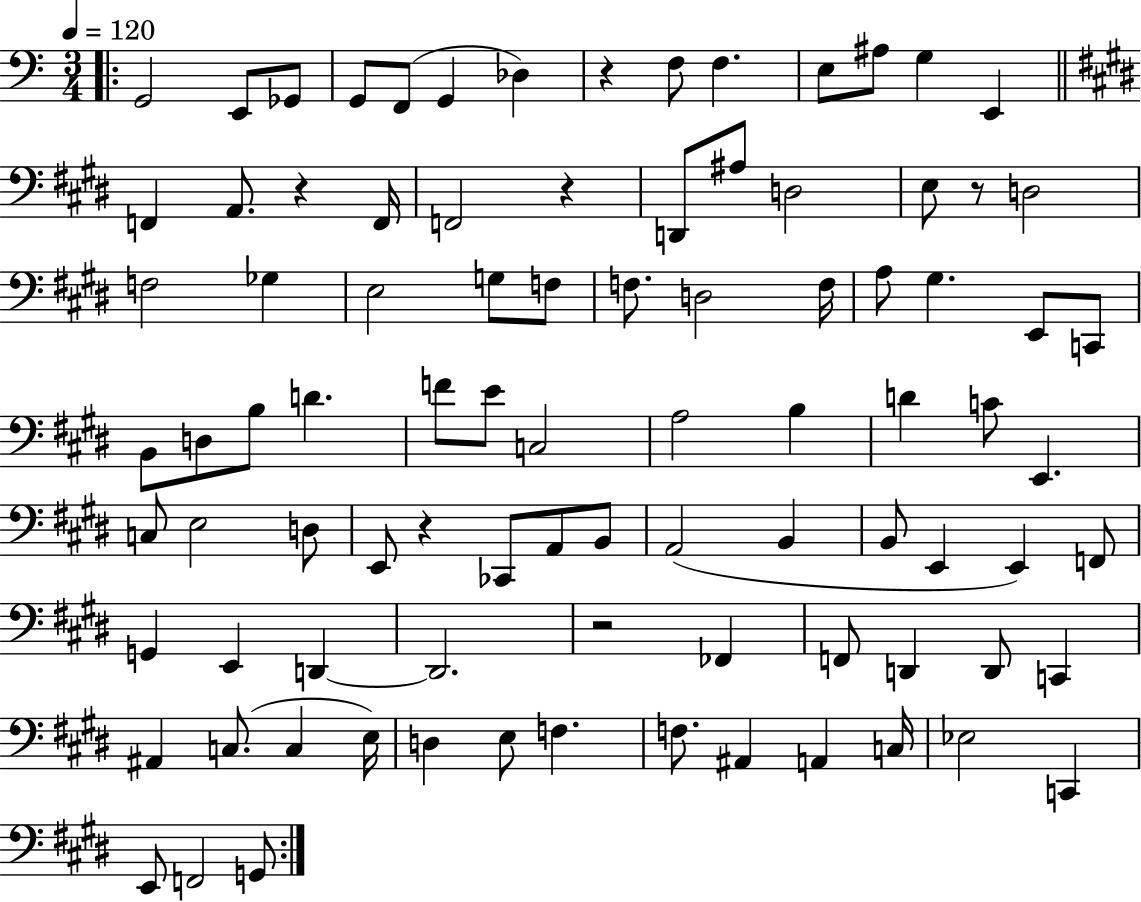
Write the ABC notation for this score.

X:1
T:
M:3/4
L:1/8
Q:1/4=120
K:C clef=bass
|: G,,4 E,, _G,, | G,, (F,, G,,2 _D,2) | z2 F, F,3 | E, ^A, G,2 E,,2 ||
K:E clef=bass
=F,,2 A,,3/2 z2 =F,,/2 | =F,,4 z2 | =D,, ^A, =D,4 | E, z =D,4 |
=F,4 _G,2 | E,4 =G, =F, | =F,3/2 =D,4 =F,/2 | A, G,3 E,, =C,, |
B,, =D, B, =D3 | =F E =C,4 | A,4 B,2 | =D2 =C E,,3 |
=C, E,4 =D, | E,, z2 _C,, A,, B,, | (A,,4 B,,2 | B,, E,,2 E,,2) =F,, |
=G,,2 E,,2 =D,,2- | =D,,6 | z4 _F,,2 | =F,, =D,,2 =D,, =C,,2 |
^A,,2 (=C,3/2 =C,2 E,/2) | =D,2 E, =F,3 | =F,3/2 ^A,,2 =A,,2 =C,/2 | _E,4 =C,,2 |
E,, =F,,4 =G,, :|